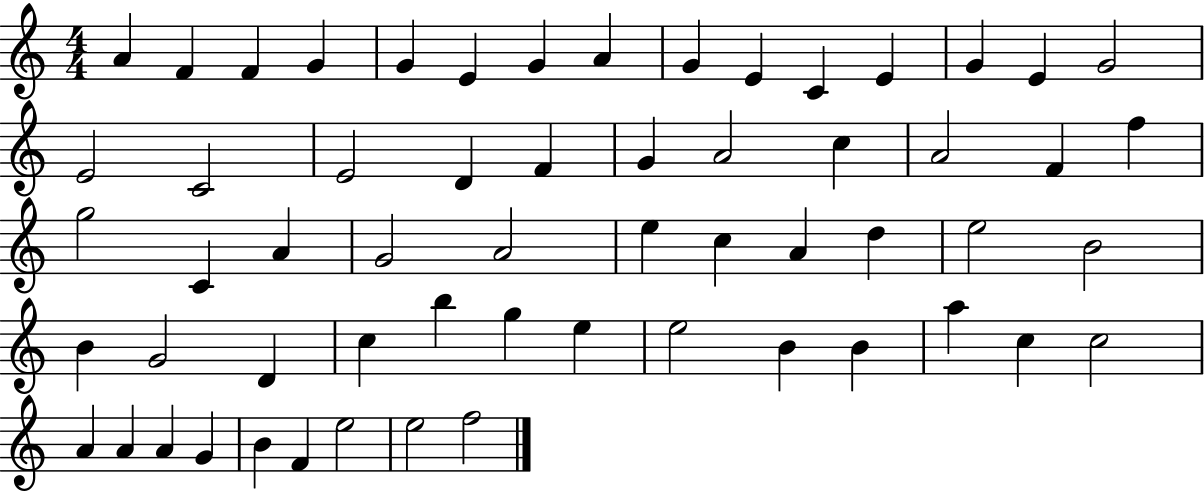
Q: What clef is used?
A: treble